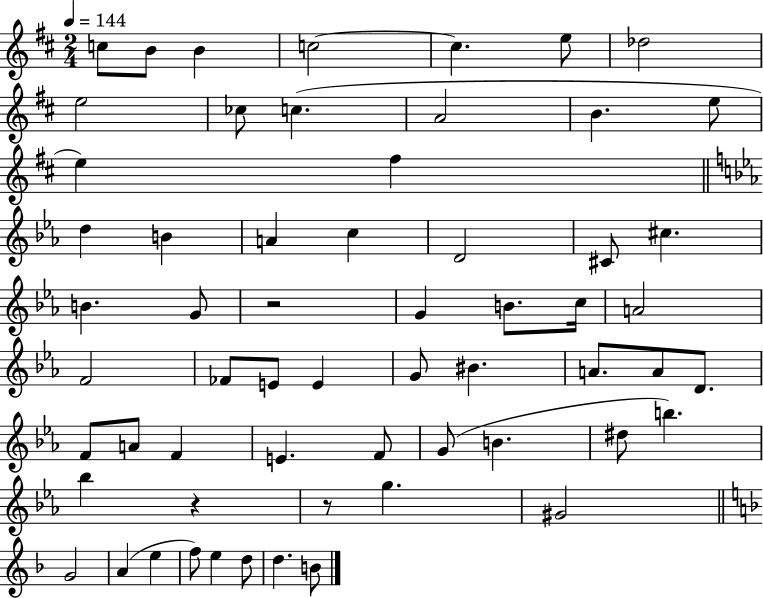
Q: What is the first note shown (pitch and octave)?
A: C5